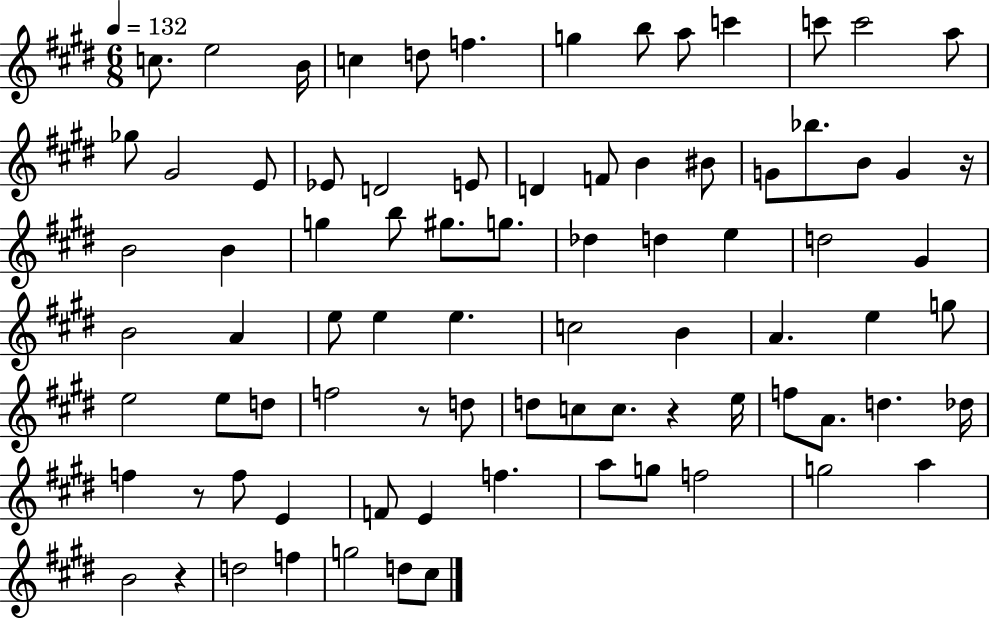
{
  \clef treble
  \numericTimeSignature
  \time 6/8
  \key e \major
  \tempo 4 = 132
  c''8. e''2 b'16 | c''4 d''8 f''4. | g''4 b''8 a''8 c'''4 | c'''8 c'''2 a''8 | \break ges''8 gis'2 e'8 | ees'8 d'2 e'8 | d'4 f'8 b'4 bis'8 | g'8 bes''8. b'8 g'4 r16 | \break b'2 b'4 | g''4 b''8 gis''8. g''8. | des''4 d''4 e''4 | d''2 gis'4 | \break b'2 a'4 | e''8 e''4 e''4. | c''2 b'4 | a'4. e''4 g''8 | \break e''2 e''8 d''8 | f''2 r8 d''8 | d''8 c''8 c''8. r4 e''16 | f''8 a'8. d''4. des''16 | \break f''4 r8 f''8 e'4 | f'8 e'4 f''4. | a''8 g''8 f''2 | g''2 a''4 | \break b'2 r4 | d''2 f''4 | g''2 d''8 cis''8 | \bar "|."
}